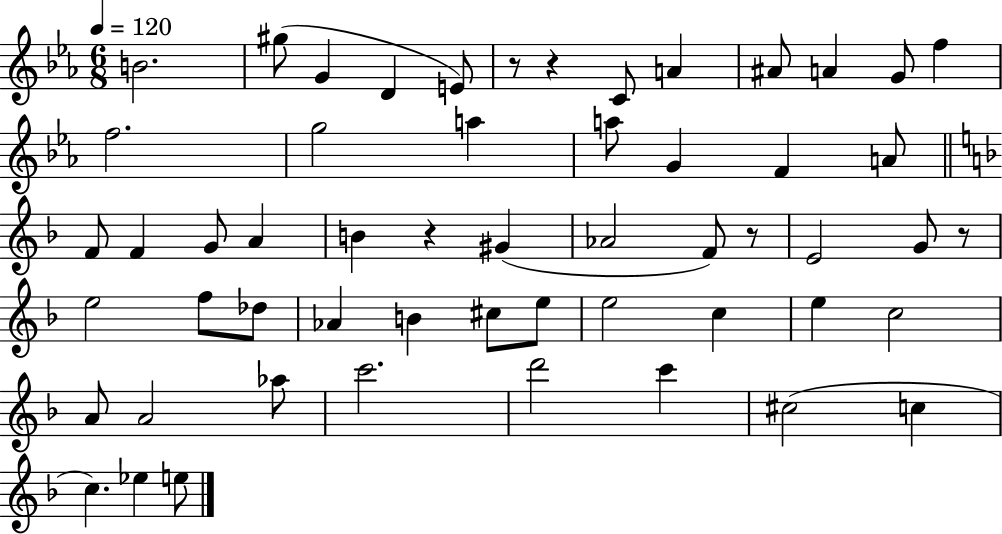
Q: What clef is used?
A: treble